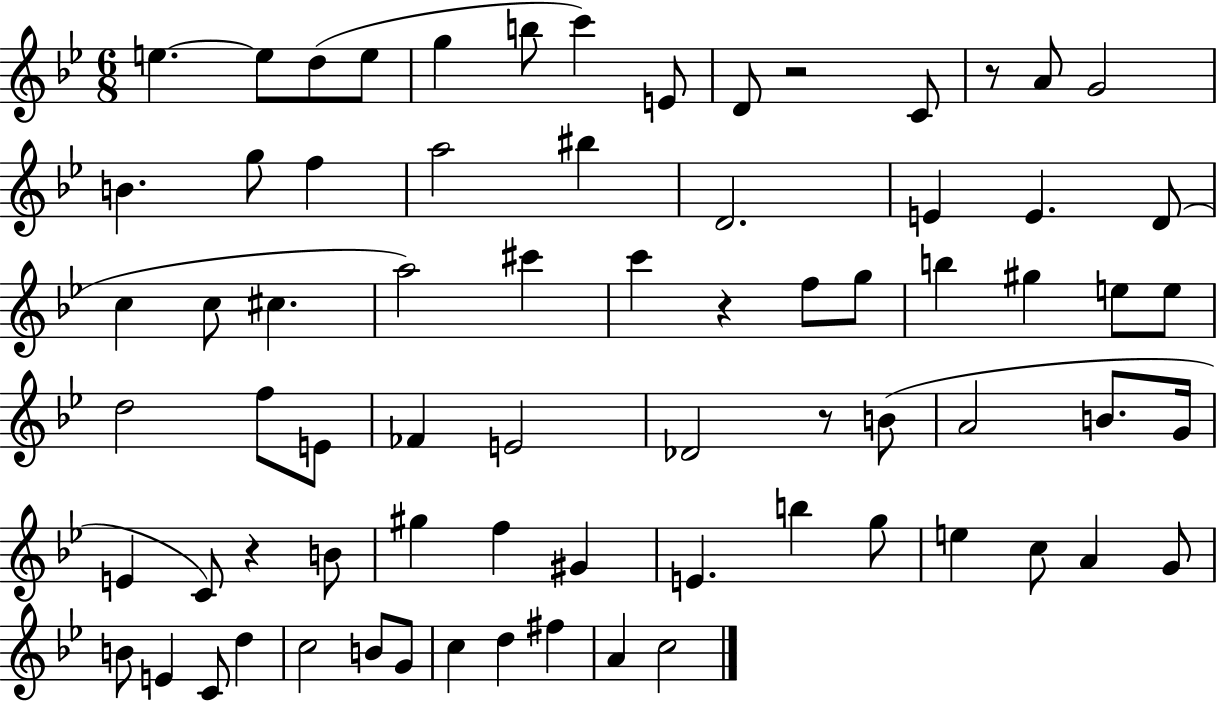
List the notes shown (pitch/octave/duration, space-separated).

E5/q. E5/e D5/e E5/e G5/q B5/e C6/q E4/e D4/e R/h C4/e R/e A4/e G4/h B4/q. G5/e F5/q A5/h B#5/q D4/h. E4/q E4/q. D4/e C5/q C5/e C#5/q. A5/h C#6/q C6/q R/q F5/e G5/e B5/q G#5/q E5/e E5/e D5/h F5/e E4/e Fb4/q E4/h Db4/h R/e B4/e A4/h B4/e. G4/s E4/q C4/e R/q B4/e G#5/q F5/q G#4/q E4/q. B5/q G5/e E5/q C5/e A4/q G4/e B4/e E4/q C4/e D5/q C5/h B4/e G4/e C5/q D5/q F#5/q A4/q C5/h